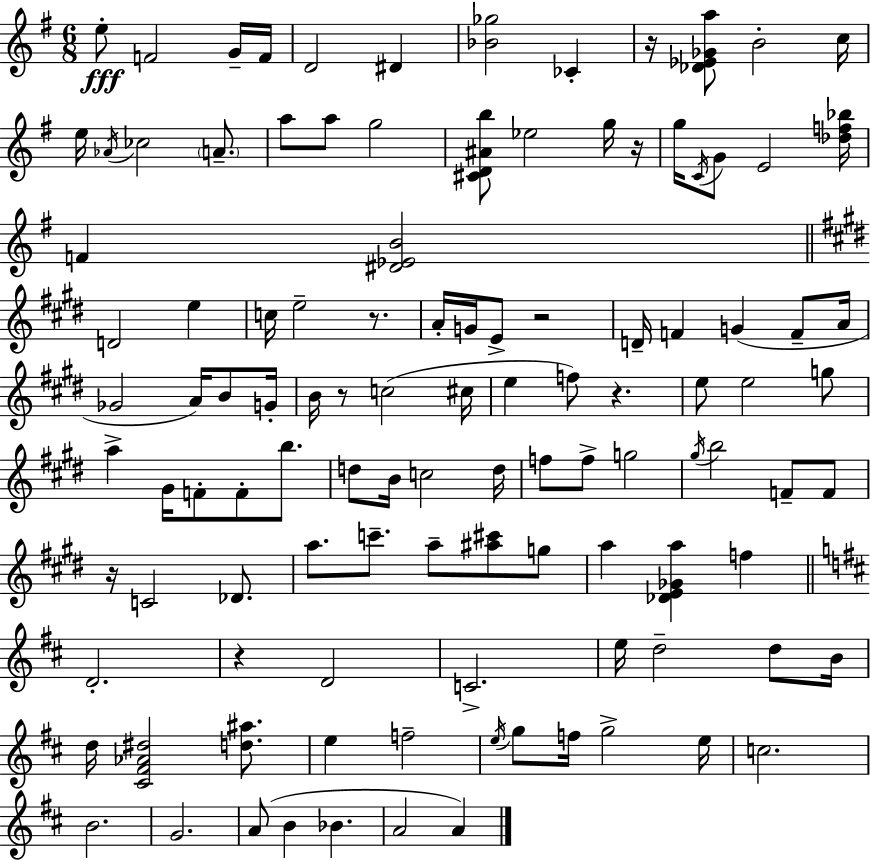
X:1
T:
M:6/8
L:1/8
K:Em
!fff!.e =F4 !tenuto!G/2 =F/2 | D4 ^D2 | [_B_g]4 ._C2 | z/2 [_D_E_Ga] .B4 c/2 |
e/2 {/_A/2} _c4 !tenuto!=A3/2 | a a g4 | [^CD^Ab] _e4 g/2 z/2 | g/2 {/C/2} G E4 [_d=f_b]/2 |
=F2 [^D_EB]4 ||
K:E
=D4 e2 | =c/2 !tenuto!e4 z3/2 | .A/2 =G/2 !accent!E z4 | !tenuto!=D/2 =F2 (=G2 !tenuto!=F A/2 |
_G4 A/2) B .=G/2 | B/2 z (=c4 ^c/2 | e2 =f) z3 | e e4 =g |
!accent!a2 G/2 .=F .=F b3/2 | =d B/2 =c4 =d/2 | =f !accent!=f =g4 | {/g/2} b4 !tenuto!=F =F |
z/2 =C4 _D3/2 | a3/2 !tenuto!=c'3/2 !tenuto!a [^a^c'] =g | a2 [_DE_Ga]2 =f2 ||
K:D
.D6 | z2 D4 | !accent!=C6 | e/2 !tenuto!d4 d B/2 |
d/2 [CF_A^d]4 [=d^a]3/2 | e2 !tenuto!=f4 | {/e/2} g =f/2 !accent!g4 e/2 | =c6 |
B6 | G6 | (A B2 _B3 | A4 A2) |]